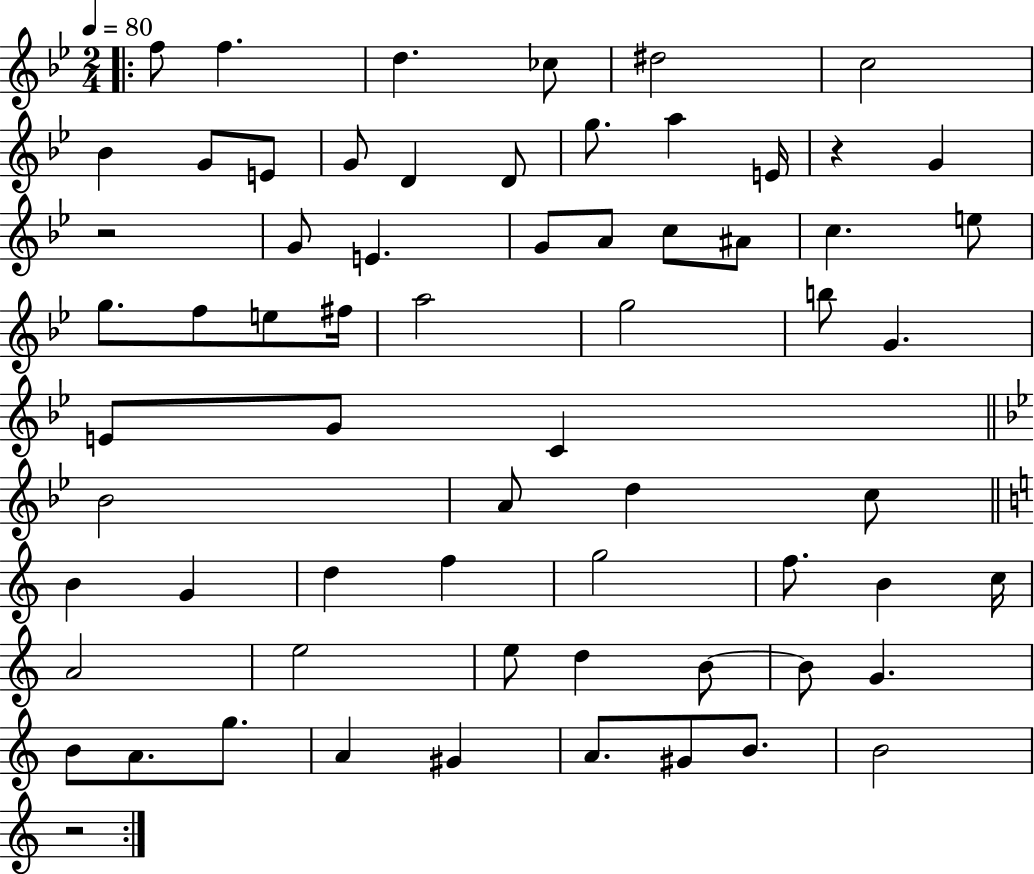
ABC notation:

X:1
T:
M:2/4
L:1/8
Q:1/4=80
K:Bb
|: f f3 | d3 _c | ^d4 | c4 |
B2 G =E | G D2 D | g3/2 a2 =E/2 | z2 G2 |
z4 | G =E3 | G A c ^A | c3 =e |
g3/2 f =e ^f/2 | a4 | g4 | =b G3 |
=E G C2 ||
K:Gm
B4 | A d2 c ||
K:Am
B2 G2 | d2 f2 | g4 | f3/2 B2 c/2 |
A4 | e4 | e d2 B- | B G3 |
B A3/2 g3/2 | A2 ^G2 | A3/2 ^G B3/2 | B4 |
z4 :|